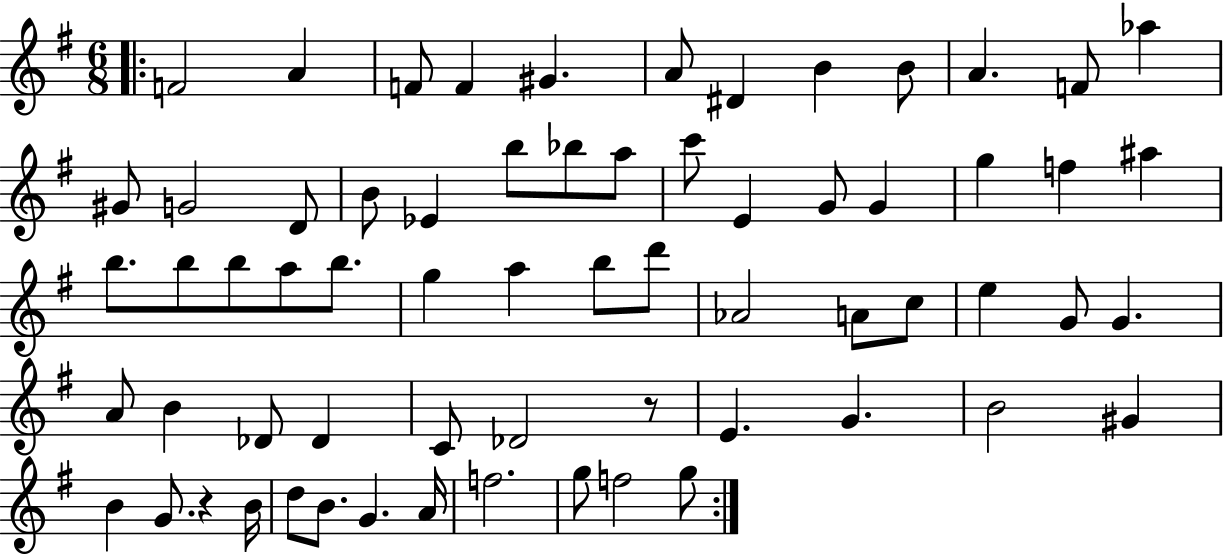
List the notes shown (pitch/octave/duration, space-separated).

F4/h A4/q F4/e F4/q G#4/q. A4/e D#4/q B4/q B4/e A4/q. F4/e Ab5/q G#4/e G4/h D4/e B4/e Eb4/q B5/e Bb5/e A5/e C6/e E4/q G4/e G4/q G5/q F5/q A#5/q B5/e. B5/e B5/e A5/e B5/e. G5/q A5/q B5/e D6/e Ab4/h A4/e C5/e E5/q G4/e G4/q. A4/e B4/q Db4/e Db4/q C4/e Db4/h R/e E4/q. G4/q. B4/h G#4/q B4/q G4/e. R/q B4/s D5/e B4/e. G4/q. A4/s F5/h. G5/e F5/h G5/e